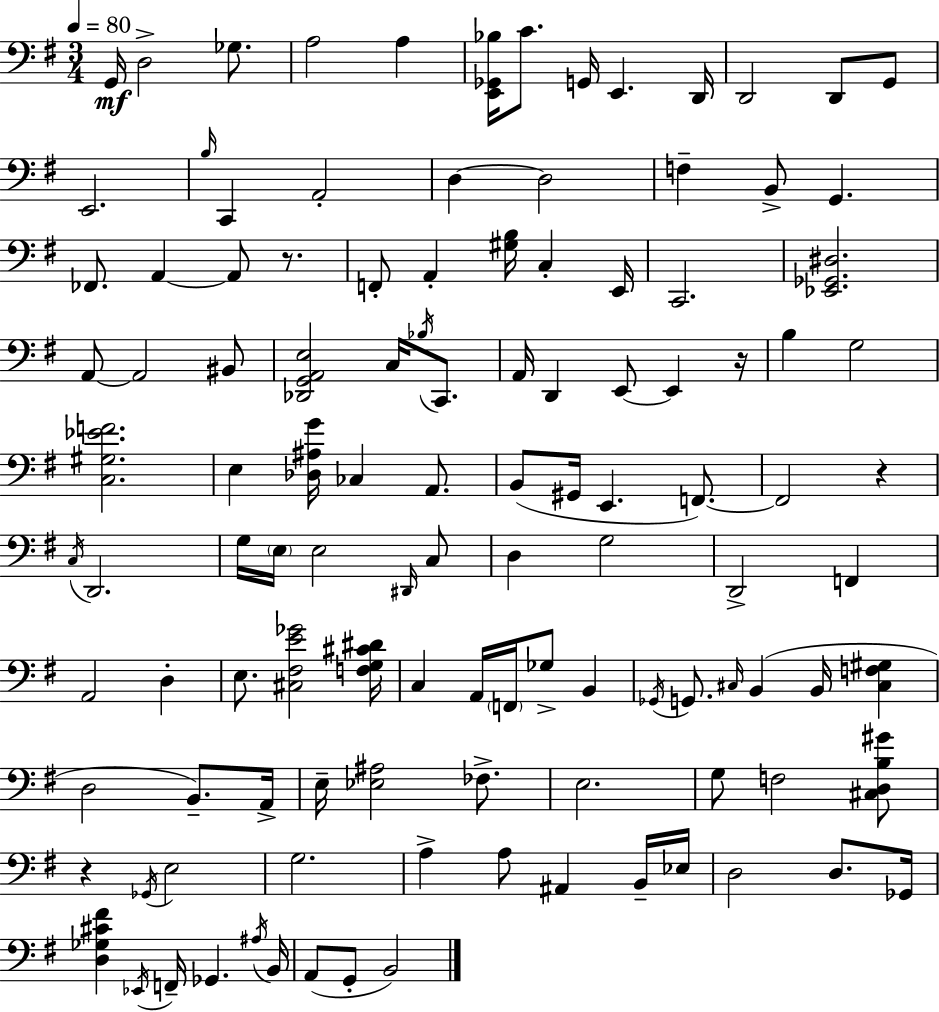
{
  \clef bass
  \numericTimeSignature
  \time 3/4
  \key e \minor
  \tempo 4 = 80
  g,16\mf d2-> ges8. | a2 a4 | <e, ges, bes>16 c'8. g,16 e,4. d,16 | d,2 d,8 g,8 | \break e,2. | \grace { b16 } c,4 a,2-. | d4~ d2 | f4-- b,8-> g,4. | \break fes,8. a,4~ a,8 r8. | f,8-. a,4-. <gis b>16 c4-. e,16 | c,2. | <ees, ges, dis>2. | \break a,8~ a,2 bis,8 | <des, g, a, e>2 c16 \acciaccatura { bes16 } c,8. | a,16 d,4 e,8~ e,4 r16 | b4 g2 | \break <c gis ees' f'>2. | e4 <des ais g'>16 ces4 a,8. | b,8( gis,16 e,4. f,8.~) | f,2 r4 | \break \acciaccatura { c16 } d,2. | g16 \parenthesize e16 e2 \grace { dis,16 } c8 | d4 g2 | d,2-> f,4 | \break a,2 d4-. | e8. <cis fis e' ges'>2 <f g cis' dis'>16 | c4 a,16 \parenthesize f,16 ges8-> b,4 | \acciaccatura { ges,16 } g,8. \grace { cis16 } b,4( b,16 <cis f gis>4 | \break d2 b,8.--) a,16-> | e16-- <ees ais>2 fes8.-> | e2. | g8 f2 <cis d b gis'>8 | \break r4 \acciaccatura { ges,16 } e2 | g2. | a4-> a8 ais,4 b,16-- ees16 | d2 d8. ges,16 | \break <d ges cis' fis'>4 \acciaccatura { ees,16 } f,16-- ges,4. \acciaccatura { ais16 } b,16 | a,8( g,8-. b,2) | \bar "|."
}